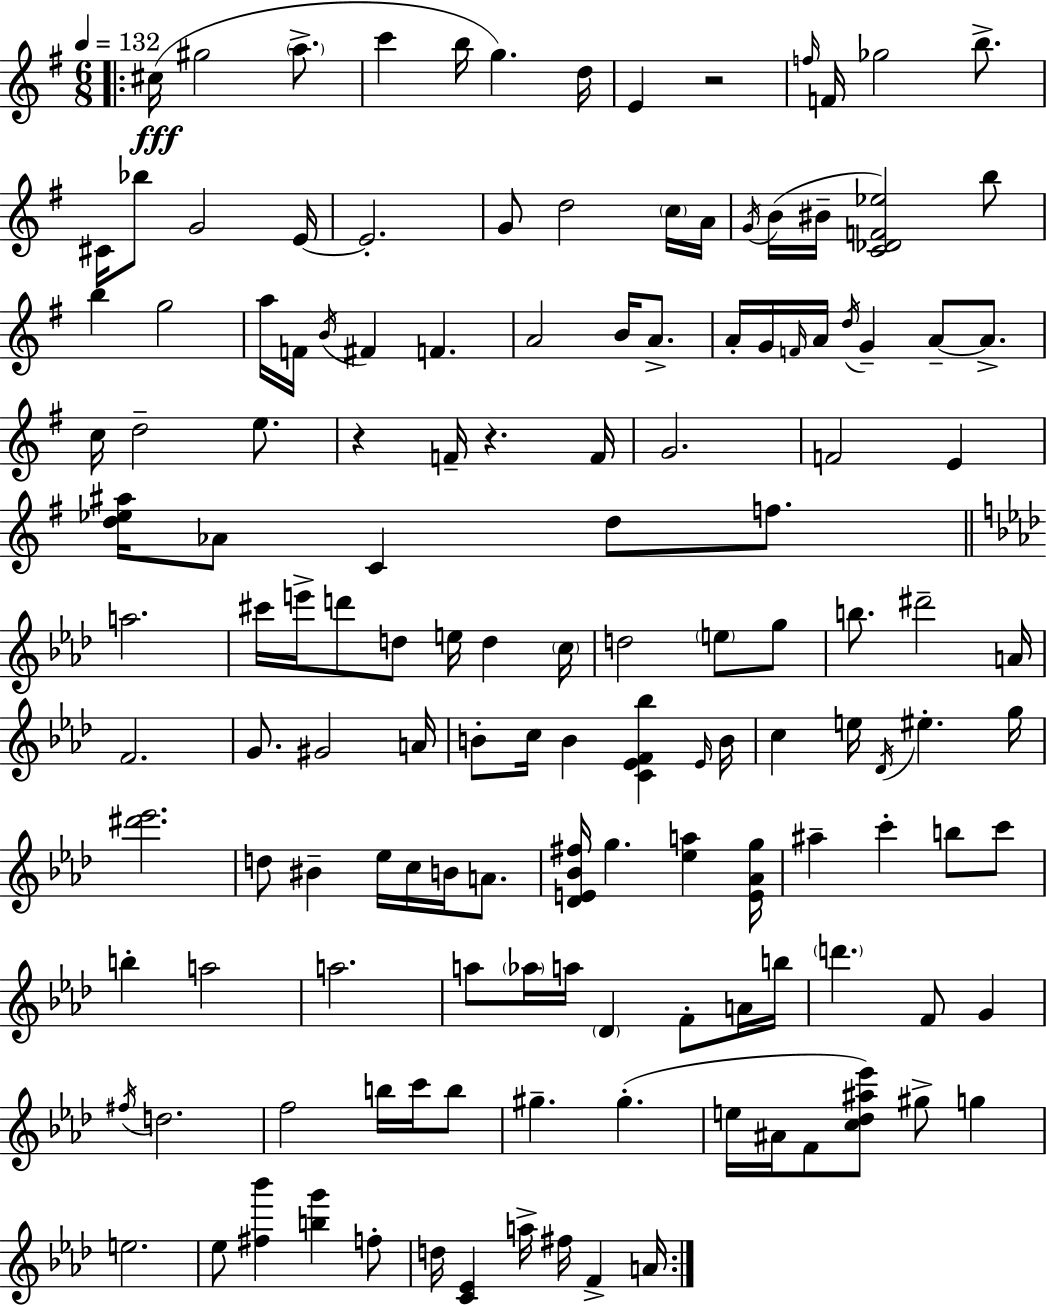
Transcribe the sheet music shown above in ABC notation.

X:1
T:
M:6/8
L:1/8
Q:1/4=132
K:Em
|: (!fff!^c/2 ^g4 !accent!a3/2 | c'2 b/2 g3) d/2 | E2 z4 | {=f/2} =F/2 _g4 !accent!b3/2 |
^C/2 _b G4 E/2- | .E6 | G d4 c/2 A/2 | {/G/2} (B/2 !tenuto!^B/2 [C_D=F_e]4) =b |
b2 g4 | a/2 =F/2 {/B/2} ^F2 =F3 | A4 B/2 !accent!A3/2 | .A/2 G/2 {=F/2} A/2 {/d/2} !tenuto!G2 !tenuto!A- !accent!A3/2 |
c/2 !tenuto!d4 e3/2 | z2 !tenuto!=F/2 z3 =F/2 | G6 | =F4 E2 |
[d_e^a]/2 _A C2 d =f3/2 ||
K:Fm
=a6 | ^c'/2 !accent!=e'/2 =d' =d =e/2 =d2 =c/2 | =d4 =e g | =b3/2 !tenuto!^d'4 =A/2 |
F6 | G3/2 ^G4 =A/2 | .=B c/2 =B2 [CEF_b]2 {E/2} =B/2 | c2 =e/2 {/D/2} .^e3 g/2 |
[^d'e']6 | =d !tenuto!^B2 e/2 c/2 =B/2 =A3/2 | [D=EB^f]/2 g3 [_e=a]2 [=E_Ag]/2 | !tenuto!^a2 .c'2 =b c' |
.=b2 =a4 | =a6 | =a _a/2 =a/2 D2 .F =A/2 =b/2 | =d'3 F G2 |
{/^f/2} =d6 | f4 =b/2 c'/2 =b | !tenuto!^g3 (.^g3 | =e/2 ^A/2 F [cd^a_e']) !accent!^g =g2 |
=e6 | e [^fb']2 [=bg']2 .=f | =d/2 [CE]2 !accent!=a/2 ^f/2 !accent!=F2 =A/2 :|